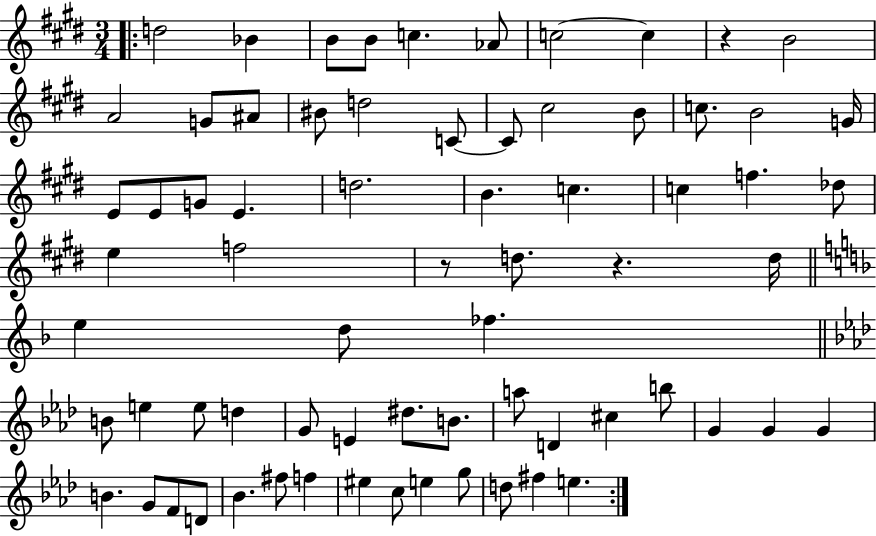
D5/h Bb4/q B4/e B4/e C5/q. Ab4/e C5/h C5/q R/q B4/h A4/h G4/e A#4/e B#4/e D5/h C4/e C4/e C#5/h B4/e C5/e. B4/h G4/s E4/e E4/e G4/e E4/q. D5/h. B4/q. C5/q. C5/q F5/q. Db5/e E5/q F5/h R/e D5/e. R/q. D5/s E5/q D5/e Fb5/q. B4/e E5/q E5/e D5/q G4/e E4/q D#5/e. B4/e. A5/e D4/q C#5/q B5/e G4/q G4/q G4/q B4/q. G4/e F4/e D4/e Bb4/q. F#5/e F5/q E#5/q C5/e E5/q G5/e D5/e F#5/q E5/q.